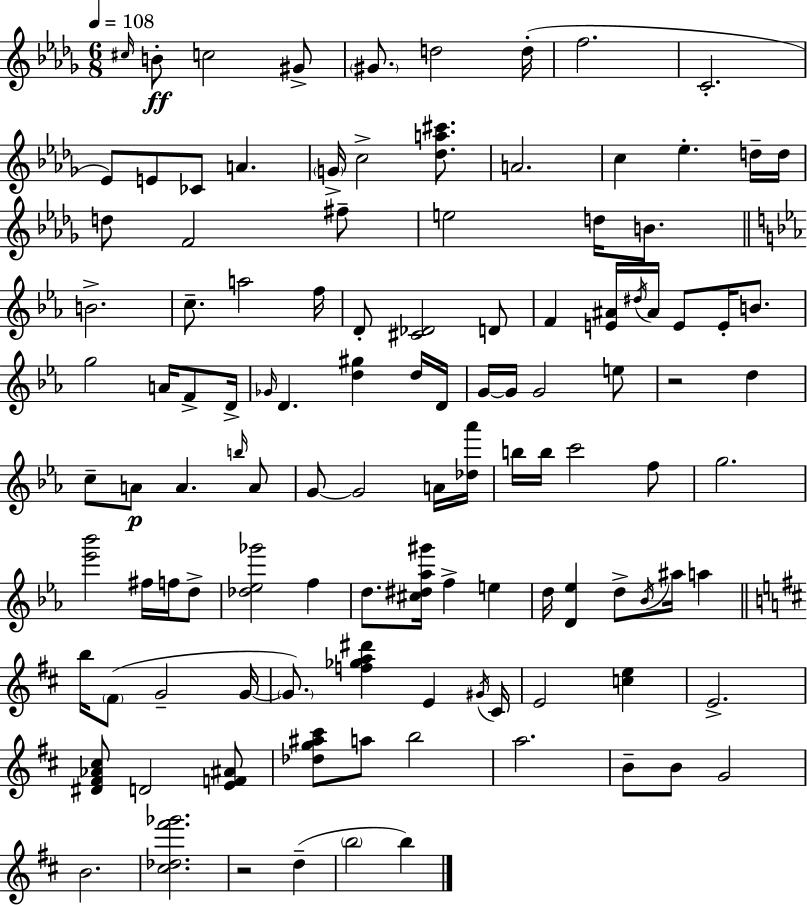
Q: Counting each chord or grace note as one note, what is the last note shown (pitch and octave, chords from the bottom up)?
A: B5